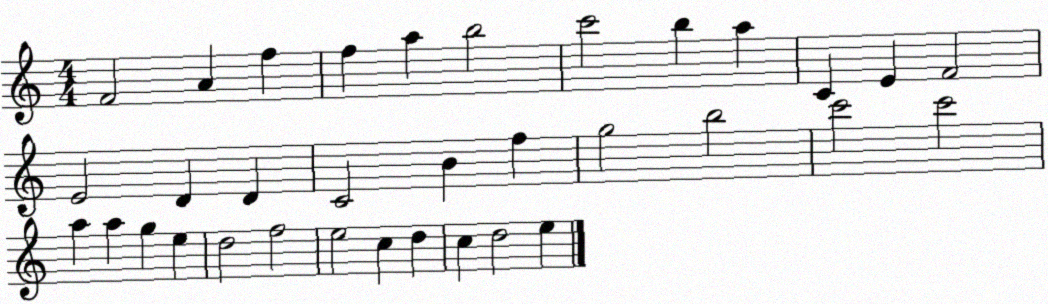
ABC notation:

X:1
T:
M:4/4
L:1/8
K:C
F4 A2 f2 | f2 a2 b4 | c'4 b2 a2 | C2 E2 F4 |
E4 D2 D2 | C4 B2 f2 | g4 b4 | c'4 c'4 |
a2 a2 g2 e2 | d4 f4 | e4 c2 d2 | c2 d4 e2 |]